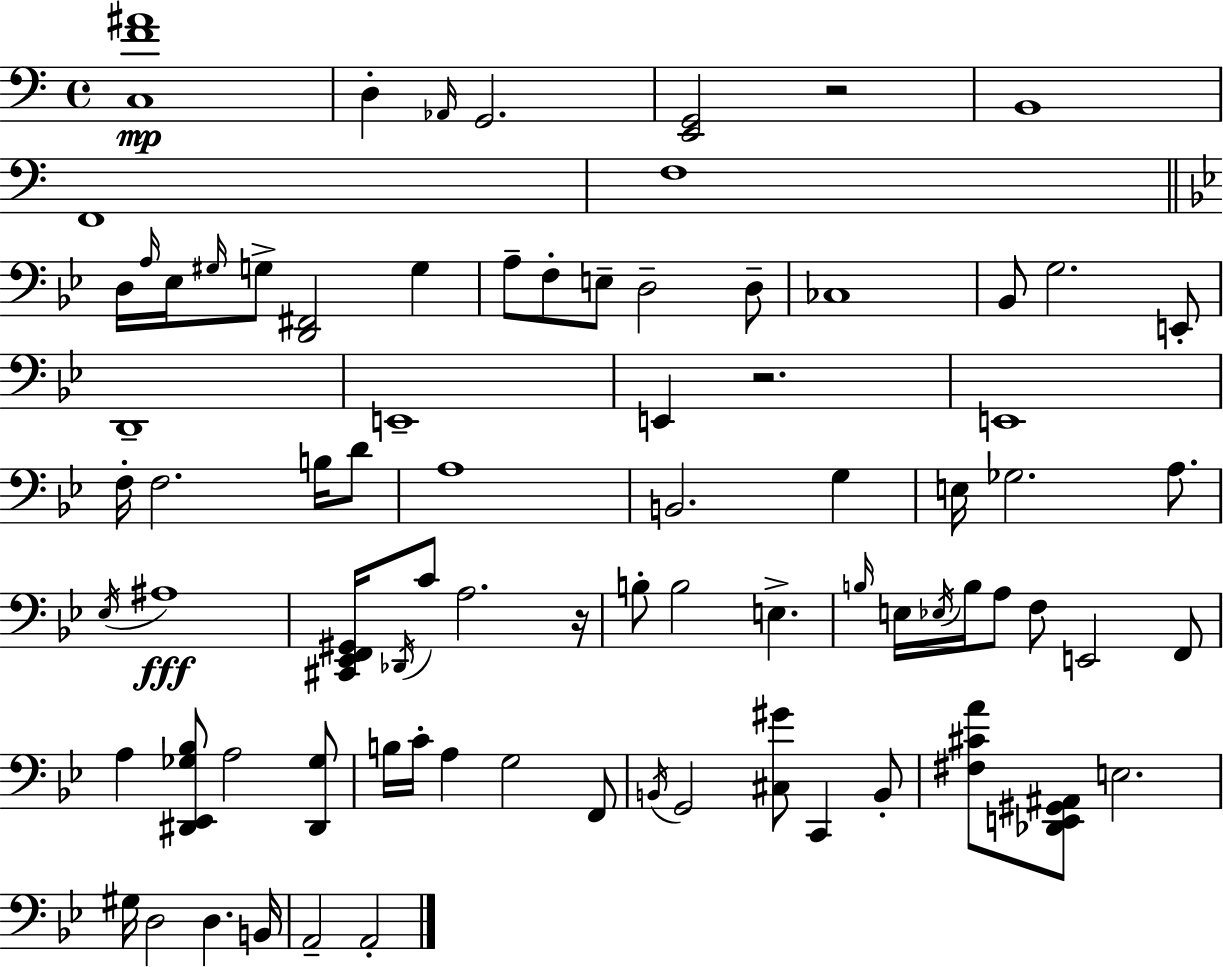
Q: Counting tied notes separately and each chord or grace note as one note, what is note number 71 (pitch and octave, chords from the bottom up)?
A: [Db2,E2,G#2,A#2]